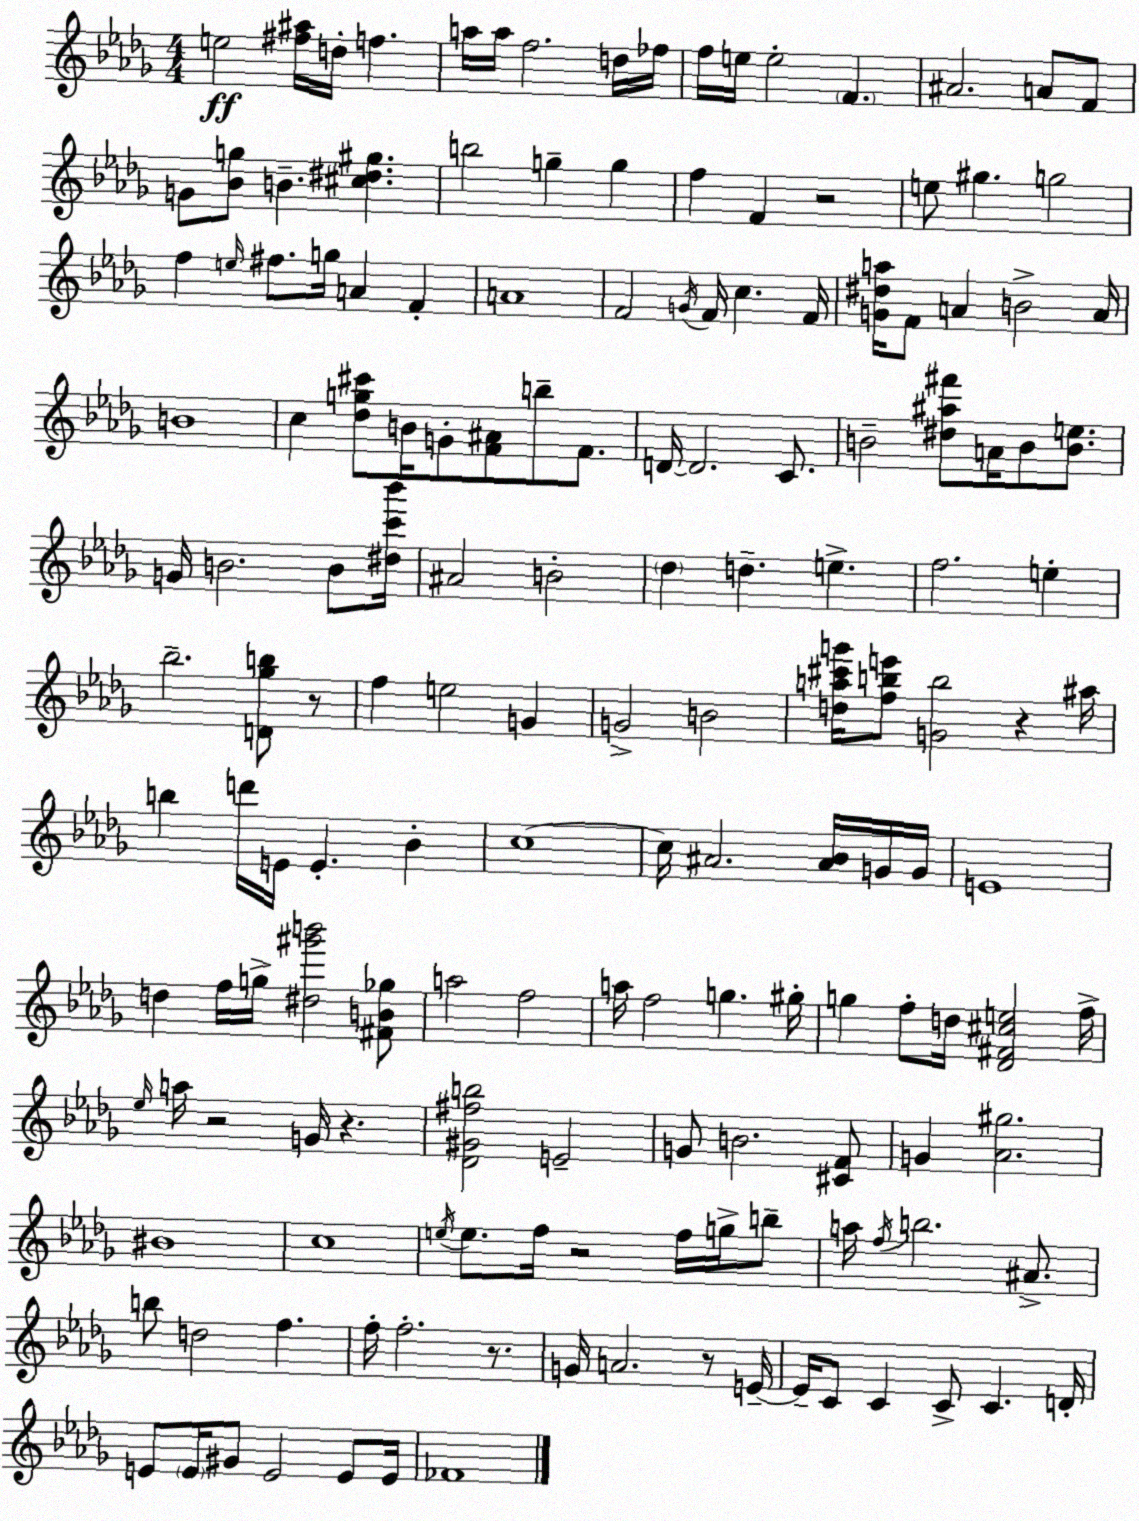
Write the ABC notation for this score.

X:1
T:
M:4/4
L:1/8
K:Bbm
!ff!=e4 [^f^a]/2 .=d/2 =f3 | =a/2 =a/2 f6 =d/2 _f/2 | f/2 =e/2 .=e4 F3 | ^A6 =A F |
=G [B=g] !tenuto!=B3 [^c^d^g]3 | =b4 !tenuto!=g2 =g2 | f2 F2 z4 | =e ^g3 =g4 |
f2 {=e/2} ^f3/2 =g/2 =A2 .=F2 | =A8 | F4 {/=G/2} F/2 c3 F/2 | [=G^d=a]/2 F =A2 !accent!=B4 =A/2 |
=B8 | c2 [d=g^c'] =B/2 .=G [F^A] !tenuto!=b F3/2 | =D/2- =D6 C3/2 | !tenuto!=B4 [^d^a^f'] =A/2 =B [=B=e]3/2 |
=G/2 =B6 =B [^dc'_b']/2 | ^A4 .=B4 | d2 !tenuto!=d3 !accent!=e3 | f6 .=e2 |
!tenuto!b6 [=Dg=b] z | f2 =e4 =G2 | !accent!=G4 =B4 | [=d=a^c'=g']/2 [f=b=e'] [=G=b]4 z2 ^a/2 |
=b2 =d'/2 =E/2 .=E3 ._B2 | c8- | c/2 ^A6 [^AB]/2 =G/2 =G/2 | =E8 |
=d2 f/2 !accent!=g/2 [^d^g'=b']4 [^F=B_g] | =a4 f4 | =a/2 f4 =g3 .^g/2 | =g2 .f =d/2 [_D^F^c=e]4 !accent!=f/2 |
{e/2} =a/2 z4 =G/2 z3 | [D^G^f=b]4 !tenuto!=E4 | =G =B6 [^CF] | =G2 [A^g]6 |
^B8 | c8 | {/=e/2} =e3/2 f/2 z4 f/2 !accent!=g/2 !tenuto!=b | =a/2 {/f/2} =b6 !accent!^A3/2 |
=b =d4 f3 | .f/2 .f6 z3/2 | =G/2 =A6 z !tenuto!=E/2- | !tenuto!=E/2 C C2 !accent!C C3 .=D/2 |
=E =E/2 ^G =E4 =E =E/2 | _F8 |]